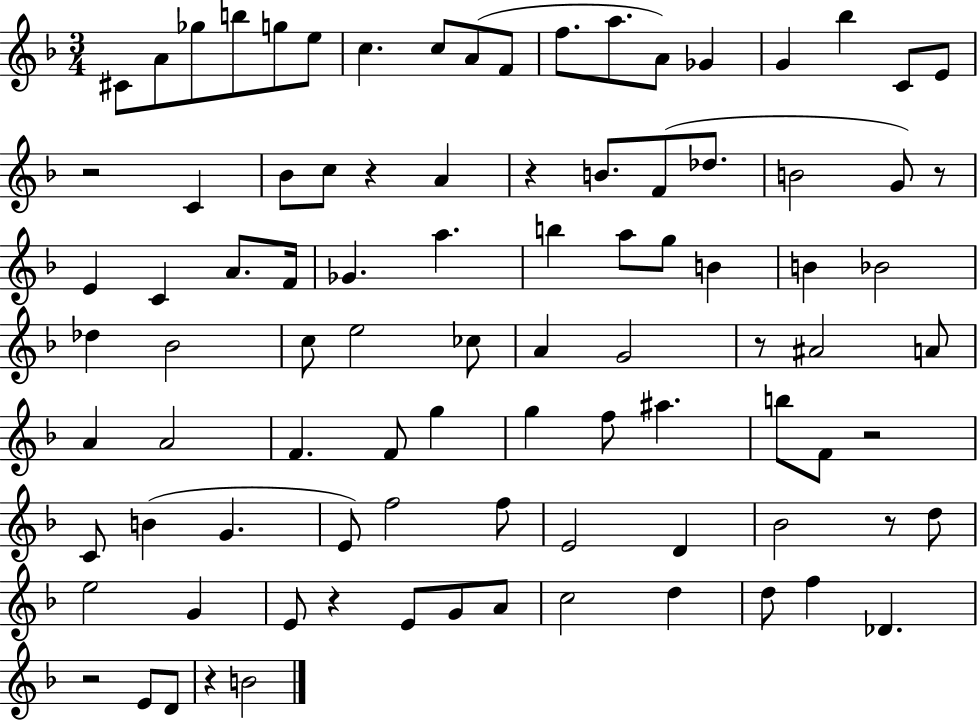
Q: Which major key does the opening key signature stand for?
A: F major